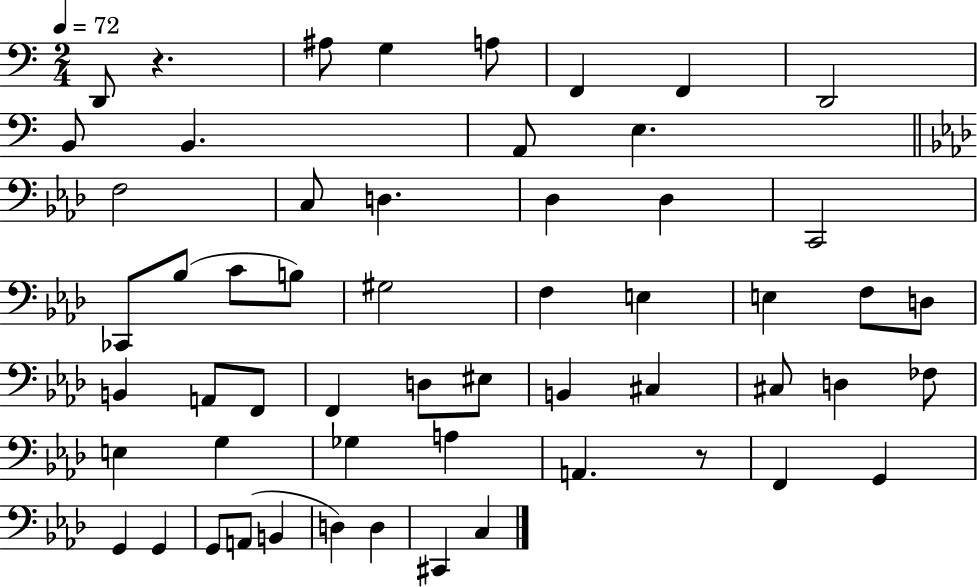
{
  \clef bass
  \numericTimeSignature
  \time 2/4
  \key c \major
  \tempo 4 = 72
  d,8 r4. | ais8 g4 a8 | f,4 f,4 | d,2 | \break b,8 b,4. | a,8 e4. | \bar "||" \break \key f \minor f2 | c8 d4. | des4 des4 | c,2 | \break ces,8 bes8( c'8 b8) | gis2 | f4 e4 | e4 f8 d8 | \break b,4 a,8 f,8 | f,4 d8 eis8 | b,4 cis4 | cis8 d4 fes8 | \break e4 g4 | ges4 a4 | a,4. r8 | f,4 g,4 | \break g,4 g,4 | g,8 a,8( b,4 | d4) d4 | cis,4 c4 | \break \bar "|."
}